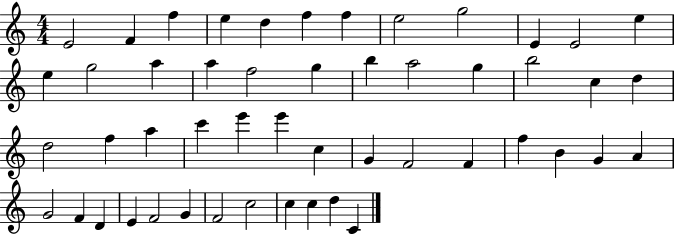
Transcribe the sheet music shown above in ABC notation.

X:1
T:
M:4/4
L:1/8
K:C
E4 F2 f2 | e2 d2 f2 f2 | e4 g4 | E2 E4 e2 |
e2 g4 a2 | a2 f4 g2 | b2 a4 g2 | b4 c2 d2 |
d4 f2 a2 | c'2 e'2 e'2 c2 | G2 F4 F2 | f2 B2 G2 A2 |
G4 F2 D2 | E2 F4 G2 | F4 c4 | c2 c2 d2 C2 |]